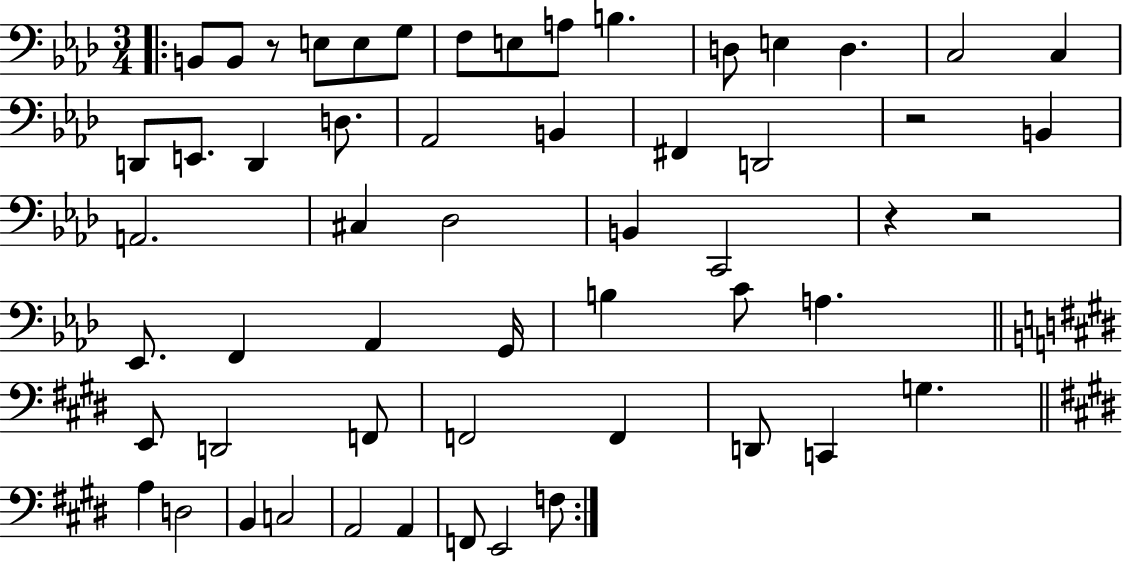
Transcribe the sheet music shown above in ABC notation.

X:1
T:
M:3/4
L:1/8
K:Ab clef=bass
|: =B,, =B,, z =E, =E, G, | F, =E, =A, =B,3 | =D, =E,2 =D,3 | C,4 C,2 |
=D,, =E,,3/2 =D,,2 =D,3/2 | A,,4 =B,,2 | ^F,,2 =D,,4 | z4 =B,,2 |
=A,,6 | ^C,2 D,4 | =B,,2 C,,4 | z2 z4 |
E,,3/2 F,,2 A,,2 G,,/2 | =B,2 C =A,3 ||
K:E clef=bass
E,, =D,,4 =F,, | =F,,4 =F,,2 | =D,, =C,,2 =G,3 ||
K:E clef=bass
A,2 =D,4 | B,,2 =C,4 | A,,4 A,,2 | =F,, E,,4 =F, :|